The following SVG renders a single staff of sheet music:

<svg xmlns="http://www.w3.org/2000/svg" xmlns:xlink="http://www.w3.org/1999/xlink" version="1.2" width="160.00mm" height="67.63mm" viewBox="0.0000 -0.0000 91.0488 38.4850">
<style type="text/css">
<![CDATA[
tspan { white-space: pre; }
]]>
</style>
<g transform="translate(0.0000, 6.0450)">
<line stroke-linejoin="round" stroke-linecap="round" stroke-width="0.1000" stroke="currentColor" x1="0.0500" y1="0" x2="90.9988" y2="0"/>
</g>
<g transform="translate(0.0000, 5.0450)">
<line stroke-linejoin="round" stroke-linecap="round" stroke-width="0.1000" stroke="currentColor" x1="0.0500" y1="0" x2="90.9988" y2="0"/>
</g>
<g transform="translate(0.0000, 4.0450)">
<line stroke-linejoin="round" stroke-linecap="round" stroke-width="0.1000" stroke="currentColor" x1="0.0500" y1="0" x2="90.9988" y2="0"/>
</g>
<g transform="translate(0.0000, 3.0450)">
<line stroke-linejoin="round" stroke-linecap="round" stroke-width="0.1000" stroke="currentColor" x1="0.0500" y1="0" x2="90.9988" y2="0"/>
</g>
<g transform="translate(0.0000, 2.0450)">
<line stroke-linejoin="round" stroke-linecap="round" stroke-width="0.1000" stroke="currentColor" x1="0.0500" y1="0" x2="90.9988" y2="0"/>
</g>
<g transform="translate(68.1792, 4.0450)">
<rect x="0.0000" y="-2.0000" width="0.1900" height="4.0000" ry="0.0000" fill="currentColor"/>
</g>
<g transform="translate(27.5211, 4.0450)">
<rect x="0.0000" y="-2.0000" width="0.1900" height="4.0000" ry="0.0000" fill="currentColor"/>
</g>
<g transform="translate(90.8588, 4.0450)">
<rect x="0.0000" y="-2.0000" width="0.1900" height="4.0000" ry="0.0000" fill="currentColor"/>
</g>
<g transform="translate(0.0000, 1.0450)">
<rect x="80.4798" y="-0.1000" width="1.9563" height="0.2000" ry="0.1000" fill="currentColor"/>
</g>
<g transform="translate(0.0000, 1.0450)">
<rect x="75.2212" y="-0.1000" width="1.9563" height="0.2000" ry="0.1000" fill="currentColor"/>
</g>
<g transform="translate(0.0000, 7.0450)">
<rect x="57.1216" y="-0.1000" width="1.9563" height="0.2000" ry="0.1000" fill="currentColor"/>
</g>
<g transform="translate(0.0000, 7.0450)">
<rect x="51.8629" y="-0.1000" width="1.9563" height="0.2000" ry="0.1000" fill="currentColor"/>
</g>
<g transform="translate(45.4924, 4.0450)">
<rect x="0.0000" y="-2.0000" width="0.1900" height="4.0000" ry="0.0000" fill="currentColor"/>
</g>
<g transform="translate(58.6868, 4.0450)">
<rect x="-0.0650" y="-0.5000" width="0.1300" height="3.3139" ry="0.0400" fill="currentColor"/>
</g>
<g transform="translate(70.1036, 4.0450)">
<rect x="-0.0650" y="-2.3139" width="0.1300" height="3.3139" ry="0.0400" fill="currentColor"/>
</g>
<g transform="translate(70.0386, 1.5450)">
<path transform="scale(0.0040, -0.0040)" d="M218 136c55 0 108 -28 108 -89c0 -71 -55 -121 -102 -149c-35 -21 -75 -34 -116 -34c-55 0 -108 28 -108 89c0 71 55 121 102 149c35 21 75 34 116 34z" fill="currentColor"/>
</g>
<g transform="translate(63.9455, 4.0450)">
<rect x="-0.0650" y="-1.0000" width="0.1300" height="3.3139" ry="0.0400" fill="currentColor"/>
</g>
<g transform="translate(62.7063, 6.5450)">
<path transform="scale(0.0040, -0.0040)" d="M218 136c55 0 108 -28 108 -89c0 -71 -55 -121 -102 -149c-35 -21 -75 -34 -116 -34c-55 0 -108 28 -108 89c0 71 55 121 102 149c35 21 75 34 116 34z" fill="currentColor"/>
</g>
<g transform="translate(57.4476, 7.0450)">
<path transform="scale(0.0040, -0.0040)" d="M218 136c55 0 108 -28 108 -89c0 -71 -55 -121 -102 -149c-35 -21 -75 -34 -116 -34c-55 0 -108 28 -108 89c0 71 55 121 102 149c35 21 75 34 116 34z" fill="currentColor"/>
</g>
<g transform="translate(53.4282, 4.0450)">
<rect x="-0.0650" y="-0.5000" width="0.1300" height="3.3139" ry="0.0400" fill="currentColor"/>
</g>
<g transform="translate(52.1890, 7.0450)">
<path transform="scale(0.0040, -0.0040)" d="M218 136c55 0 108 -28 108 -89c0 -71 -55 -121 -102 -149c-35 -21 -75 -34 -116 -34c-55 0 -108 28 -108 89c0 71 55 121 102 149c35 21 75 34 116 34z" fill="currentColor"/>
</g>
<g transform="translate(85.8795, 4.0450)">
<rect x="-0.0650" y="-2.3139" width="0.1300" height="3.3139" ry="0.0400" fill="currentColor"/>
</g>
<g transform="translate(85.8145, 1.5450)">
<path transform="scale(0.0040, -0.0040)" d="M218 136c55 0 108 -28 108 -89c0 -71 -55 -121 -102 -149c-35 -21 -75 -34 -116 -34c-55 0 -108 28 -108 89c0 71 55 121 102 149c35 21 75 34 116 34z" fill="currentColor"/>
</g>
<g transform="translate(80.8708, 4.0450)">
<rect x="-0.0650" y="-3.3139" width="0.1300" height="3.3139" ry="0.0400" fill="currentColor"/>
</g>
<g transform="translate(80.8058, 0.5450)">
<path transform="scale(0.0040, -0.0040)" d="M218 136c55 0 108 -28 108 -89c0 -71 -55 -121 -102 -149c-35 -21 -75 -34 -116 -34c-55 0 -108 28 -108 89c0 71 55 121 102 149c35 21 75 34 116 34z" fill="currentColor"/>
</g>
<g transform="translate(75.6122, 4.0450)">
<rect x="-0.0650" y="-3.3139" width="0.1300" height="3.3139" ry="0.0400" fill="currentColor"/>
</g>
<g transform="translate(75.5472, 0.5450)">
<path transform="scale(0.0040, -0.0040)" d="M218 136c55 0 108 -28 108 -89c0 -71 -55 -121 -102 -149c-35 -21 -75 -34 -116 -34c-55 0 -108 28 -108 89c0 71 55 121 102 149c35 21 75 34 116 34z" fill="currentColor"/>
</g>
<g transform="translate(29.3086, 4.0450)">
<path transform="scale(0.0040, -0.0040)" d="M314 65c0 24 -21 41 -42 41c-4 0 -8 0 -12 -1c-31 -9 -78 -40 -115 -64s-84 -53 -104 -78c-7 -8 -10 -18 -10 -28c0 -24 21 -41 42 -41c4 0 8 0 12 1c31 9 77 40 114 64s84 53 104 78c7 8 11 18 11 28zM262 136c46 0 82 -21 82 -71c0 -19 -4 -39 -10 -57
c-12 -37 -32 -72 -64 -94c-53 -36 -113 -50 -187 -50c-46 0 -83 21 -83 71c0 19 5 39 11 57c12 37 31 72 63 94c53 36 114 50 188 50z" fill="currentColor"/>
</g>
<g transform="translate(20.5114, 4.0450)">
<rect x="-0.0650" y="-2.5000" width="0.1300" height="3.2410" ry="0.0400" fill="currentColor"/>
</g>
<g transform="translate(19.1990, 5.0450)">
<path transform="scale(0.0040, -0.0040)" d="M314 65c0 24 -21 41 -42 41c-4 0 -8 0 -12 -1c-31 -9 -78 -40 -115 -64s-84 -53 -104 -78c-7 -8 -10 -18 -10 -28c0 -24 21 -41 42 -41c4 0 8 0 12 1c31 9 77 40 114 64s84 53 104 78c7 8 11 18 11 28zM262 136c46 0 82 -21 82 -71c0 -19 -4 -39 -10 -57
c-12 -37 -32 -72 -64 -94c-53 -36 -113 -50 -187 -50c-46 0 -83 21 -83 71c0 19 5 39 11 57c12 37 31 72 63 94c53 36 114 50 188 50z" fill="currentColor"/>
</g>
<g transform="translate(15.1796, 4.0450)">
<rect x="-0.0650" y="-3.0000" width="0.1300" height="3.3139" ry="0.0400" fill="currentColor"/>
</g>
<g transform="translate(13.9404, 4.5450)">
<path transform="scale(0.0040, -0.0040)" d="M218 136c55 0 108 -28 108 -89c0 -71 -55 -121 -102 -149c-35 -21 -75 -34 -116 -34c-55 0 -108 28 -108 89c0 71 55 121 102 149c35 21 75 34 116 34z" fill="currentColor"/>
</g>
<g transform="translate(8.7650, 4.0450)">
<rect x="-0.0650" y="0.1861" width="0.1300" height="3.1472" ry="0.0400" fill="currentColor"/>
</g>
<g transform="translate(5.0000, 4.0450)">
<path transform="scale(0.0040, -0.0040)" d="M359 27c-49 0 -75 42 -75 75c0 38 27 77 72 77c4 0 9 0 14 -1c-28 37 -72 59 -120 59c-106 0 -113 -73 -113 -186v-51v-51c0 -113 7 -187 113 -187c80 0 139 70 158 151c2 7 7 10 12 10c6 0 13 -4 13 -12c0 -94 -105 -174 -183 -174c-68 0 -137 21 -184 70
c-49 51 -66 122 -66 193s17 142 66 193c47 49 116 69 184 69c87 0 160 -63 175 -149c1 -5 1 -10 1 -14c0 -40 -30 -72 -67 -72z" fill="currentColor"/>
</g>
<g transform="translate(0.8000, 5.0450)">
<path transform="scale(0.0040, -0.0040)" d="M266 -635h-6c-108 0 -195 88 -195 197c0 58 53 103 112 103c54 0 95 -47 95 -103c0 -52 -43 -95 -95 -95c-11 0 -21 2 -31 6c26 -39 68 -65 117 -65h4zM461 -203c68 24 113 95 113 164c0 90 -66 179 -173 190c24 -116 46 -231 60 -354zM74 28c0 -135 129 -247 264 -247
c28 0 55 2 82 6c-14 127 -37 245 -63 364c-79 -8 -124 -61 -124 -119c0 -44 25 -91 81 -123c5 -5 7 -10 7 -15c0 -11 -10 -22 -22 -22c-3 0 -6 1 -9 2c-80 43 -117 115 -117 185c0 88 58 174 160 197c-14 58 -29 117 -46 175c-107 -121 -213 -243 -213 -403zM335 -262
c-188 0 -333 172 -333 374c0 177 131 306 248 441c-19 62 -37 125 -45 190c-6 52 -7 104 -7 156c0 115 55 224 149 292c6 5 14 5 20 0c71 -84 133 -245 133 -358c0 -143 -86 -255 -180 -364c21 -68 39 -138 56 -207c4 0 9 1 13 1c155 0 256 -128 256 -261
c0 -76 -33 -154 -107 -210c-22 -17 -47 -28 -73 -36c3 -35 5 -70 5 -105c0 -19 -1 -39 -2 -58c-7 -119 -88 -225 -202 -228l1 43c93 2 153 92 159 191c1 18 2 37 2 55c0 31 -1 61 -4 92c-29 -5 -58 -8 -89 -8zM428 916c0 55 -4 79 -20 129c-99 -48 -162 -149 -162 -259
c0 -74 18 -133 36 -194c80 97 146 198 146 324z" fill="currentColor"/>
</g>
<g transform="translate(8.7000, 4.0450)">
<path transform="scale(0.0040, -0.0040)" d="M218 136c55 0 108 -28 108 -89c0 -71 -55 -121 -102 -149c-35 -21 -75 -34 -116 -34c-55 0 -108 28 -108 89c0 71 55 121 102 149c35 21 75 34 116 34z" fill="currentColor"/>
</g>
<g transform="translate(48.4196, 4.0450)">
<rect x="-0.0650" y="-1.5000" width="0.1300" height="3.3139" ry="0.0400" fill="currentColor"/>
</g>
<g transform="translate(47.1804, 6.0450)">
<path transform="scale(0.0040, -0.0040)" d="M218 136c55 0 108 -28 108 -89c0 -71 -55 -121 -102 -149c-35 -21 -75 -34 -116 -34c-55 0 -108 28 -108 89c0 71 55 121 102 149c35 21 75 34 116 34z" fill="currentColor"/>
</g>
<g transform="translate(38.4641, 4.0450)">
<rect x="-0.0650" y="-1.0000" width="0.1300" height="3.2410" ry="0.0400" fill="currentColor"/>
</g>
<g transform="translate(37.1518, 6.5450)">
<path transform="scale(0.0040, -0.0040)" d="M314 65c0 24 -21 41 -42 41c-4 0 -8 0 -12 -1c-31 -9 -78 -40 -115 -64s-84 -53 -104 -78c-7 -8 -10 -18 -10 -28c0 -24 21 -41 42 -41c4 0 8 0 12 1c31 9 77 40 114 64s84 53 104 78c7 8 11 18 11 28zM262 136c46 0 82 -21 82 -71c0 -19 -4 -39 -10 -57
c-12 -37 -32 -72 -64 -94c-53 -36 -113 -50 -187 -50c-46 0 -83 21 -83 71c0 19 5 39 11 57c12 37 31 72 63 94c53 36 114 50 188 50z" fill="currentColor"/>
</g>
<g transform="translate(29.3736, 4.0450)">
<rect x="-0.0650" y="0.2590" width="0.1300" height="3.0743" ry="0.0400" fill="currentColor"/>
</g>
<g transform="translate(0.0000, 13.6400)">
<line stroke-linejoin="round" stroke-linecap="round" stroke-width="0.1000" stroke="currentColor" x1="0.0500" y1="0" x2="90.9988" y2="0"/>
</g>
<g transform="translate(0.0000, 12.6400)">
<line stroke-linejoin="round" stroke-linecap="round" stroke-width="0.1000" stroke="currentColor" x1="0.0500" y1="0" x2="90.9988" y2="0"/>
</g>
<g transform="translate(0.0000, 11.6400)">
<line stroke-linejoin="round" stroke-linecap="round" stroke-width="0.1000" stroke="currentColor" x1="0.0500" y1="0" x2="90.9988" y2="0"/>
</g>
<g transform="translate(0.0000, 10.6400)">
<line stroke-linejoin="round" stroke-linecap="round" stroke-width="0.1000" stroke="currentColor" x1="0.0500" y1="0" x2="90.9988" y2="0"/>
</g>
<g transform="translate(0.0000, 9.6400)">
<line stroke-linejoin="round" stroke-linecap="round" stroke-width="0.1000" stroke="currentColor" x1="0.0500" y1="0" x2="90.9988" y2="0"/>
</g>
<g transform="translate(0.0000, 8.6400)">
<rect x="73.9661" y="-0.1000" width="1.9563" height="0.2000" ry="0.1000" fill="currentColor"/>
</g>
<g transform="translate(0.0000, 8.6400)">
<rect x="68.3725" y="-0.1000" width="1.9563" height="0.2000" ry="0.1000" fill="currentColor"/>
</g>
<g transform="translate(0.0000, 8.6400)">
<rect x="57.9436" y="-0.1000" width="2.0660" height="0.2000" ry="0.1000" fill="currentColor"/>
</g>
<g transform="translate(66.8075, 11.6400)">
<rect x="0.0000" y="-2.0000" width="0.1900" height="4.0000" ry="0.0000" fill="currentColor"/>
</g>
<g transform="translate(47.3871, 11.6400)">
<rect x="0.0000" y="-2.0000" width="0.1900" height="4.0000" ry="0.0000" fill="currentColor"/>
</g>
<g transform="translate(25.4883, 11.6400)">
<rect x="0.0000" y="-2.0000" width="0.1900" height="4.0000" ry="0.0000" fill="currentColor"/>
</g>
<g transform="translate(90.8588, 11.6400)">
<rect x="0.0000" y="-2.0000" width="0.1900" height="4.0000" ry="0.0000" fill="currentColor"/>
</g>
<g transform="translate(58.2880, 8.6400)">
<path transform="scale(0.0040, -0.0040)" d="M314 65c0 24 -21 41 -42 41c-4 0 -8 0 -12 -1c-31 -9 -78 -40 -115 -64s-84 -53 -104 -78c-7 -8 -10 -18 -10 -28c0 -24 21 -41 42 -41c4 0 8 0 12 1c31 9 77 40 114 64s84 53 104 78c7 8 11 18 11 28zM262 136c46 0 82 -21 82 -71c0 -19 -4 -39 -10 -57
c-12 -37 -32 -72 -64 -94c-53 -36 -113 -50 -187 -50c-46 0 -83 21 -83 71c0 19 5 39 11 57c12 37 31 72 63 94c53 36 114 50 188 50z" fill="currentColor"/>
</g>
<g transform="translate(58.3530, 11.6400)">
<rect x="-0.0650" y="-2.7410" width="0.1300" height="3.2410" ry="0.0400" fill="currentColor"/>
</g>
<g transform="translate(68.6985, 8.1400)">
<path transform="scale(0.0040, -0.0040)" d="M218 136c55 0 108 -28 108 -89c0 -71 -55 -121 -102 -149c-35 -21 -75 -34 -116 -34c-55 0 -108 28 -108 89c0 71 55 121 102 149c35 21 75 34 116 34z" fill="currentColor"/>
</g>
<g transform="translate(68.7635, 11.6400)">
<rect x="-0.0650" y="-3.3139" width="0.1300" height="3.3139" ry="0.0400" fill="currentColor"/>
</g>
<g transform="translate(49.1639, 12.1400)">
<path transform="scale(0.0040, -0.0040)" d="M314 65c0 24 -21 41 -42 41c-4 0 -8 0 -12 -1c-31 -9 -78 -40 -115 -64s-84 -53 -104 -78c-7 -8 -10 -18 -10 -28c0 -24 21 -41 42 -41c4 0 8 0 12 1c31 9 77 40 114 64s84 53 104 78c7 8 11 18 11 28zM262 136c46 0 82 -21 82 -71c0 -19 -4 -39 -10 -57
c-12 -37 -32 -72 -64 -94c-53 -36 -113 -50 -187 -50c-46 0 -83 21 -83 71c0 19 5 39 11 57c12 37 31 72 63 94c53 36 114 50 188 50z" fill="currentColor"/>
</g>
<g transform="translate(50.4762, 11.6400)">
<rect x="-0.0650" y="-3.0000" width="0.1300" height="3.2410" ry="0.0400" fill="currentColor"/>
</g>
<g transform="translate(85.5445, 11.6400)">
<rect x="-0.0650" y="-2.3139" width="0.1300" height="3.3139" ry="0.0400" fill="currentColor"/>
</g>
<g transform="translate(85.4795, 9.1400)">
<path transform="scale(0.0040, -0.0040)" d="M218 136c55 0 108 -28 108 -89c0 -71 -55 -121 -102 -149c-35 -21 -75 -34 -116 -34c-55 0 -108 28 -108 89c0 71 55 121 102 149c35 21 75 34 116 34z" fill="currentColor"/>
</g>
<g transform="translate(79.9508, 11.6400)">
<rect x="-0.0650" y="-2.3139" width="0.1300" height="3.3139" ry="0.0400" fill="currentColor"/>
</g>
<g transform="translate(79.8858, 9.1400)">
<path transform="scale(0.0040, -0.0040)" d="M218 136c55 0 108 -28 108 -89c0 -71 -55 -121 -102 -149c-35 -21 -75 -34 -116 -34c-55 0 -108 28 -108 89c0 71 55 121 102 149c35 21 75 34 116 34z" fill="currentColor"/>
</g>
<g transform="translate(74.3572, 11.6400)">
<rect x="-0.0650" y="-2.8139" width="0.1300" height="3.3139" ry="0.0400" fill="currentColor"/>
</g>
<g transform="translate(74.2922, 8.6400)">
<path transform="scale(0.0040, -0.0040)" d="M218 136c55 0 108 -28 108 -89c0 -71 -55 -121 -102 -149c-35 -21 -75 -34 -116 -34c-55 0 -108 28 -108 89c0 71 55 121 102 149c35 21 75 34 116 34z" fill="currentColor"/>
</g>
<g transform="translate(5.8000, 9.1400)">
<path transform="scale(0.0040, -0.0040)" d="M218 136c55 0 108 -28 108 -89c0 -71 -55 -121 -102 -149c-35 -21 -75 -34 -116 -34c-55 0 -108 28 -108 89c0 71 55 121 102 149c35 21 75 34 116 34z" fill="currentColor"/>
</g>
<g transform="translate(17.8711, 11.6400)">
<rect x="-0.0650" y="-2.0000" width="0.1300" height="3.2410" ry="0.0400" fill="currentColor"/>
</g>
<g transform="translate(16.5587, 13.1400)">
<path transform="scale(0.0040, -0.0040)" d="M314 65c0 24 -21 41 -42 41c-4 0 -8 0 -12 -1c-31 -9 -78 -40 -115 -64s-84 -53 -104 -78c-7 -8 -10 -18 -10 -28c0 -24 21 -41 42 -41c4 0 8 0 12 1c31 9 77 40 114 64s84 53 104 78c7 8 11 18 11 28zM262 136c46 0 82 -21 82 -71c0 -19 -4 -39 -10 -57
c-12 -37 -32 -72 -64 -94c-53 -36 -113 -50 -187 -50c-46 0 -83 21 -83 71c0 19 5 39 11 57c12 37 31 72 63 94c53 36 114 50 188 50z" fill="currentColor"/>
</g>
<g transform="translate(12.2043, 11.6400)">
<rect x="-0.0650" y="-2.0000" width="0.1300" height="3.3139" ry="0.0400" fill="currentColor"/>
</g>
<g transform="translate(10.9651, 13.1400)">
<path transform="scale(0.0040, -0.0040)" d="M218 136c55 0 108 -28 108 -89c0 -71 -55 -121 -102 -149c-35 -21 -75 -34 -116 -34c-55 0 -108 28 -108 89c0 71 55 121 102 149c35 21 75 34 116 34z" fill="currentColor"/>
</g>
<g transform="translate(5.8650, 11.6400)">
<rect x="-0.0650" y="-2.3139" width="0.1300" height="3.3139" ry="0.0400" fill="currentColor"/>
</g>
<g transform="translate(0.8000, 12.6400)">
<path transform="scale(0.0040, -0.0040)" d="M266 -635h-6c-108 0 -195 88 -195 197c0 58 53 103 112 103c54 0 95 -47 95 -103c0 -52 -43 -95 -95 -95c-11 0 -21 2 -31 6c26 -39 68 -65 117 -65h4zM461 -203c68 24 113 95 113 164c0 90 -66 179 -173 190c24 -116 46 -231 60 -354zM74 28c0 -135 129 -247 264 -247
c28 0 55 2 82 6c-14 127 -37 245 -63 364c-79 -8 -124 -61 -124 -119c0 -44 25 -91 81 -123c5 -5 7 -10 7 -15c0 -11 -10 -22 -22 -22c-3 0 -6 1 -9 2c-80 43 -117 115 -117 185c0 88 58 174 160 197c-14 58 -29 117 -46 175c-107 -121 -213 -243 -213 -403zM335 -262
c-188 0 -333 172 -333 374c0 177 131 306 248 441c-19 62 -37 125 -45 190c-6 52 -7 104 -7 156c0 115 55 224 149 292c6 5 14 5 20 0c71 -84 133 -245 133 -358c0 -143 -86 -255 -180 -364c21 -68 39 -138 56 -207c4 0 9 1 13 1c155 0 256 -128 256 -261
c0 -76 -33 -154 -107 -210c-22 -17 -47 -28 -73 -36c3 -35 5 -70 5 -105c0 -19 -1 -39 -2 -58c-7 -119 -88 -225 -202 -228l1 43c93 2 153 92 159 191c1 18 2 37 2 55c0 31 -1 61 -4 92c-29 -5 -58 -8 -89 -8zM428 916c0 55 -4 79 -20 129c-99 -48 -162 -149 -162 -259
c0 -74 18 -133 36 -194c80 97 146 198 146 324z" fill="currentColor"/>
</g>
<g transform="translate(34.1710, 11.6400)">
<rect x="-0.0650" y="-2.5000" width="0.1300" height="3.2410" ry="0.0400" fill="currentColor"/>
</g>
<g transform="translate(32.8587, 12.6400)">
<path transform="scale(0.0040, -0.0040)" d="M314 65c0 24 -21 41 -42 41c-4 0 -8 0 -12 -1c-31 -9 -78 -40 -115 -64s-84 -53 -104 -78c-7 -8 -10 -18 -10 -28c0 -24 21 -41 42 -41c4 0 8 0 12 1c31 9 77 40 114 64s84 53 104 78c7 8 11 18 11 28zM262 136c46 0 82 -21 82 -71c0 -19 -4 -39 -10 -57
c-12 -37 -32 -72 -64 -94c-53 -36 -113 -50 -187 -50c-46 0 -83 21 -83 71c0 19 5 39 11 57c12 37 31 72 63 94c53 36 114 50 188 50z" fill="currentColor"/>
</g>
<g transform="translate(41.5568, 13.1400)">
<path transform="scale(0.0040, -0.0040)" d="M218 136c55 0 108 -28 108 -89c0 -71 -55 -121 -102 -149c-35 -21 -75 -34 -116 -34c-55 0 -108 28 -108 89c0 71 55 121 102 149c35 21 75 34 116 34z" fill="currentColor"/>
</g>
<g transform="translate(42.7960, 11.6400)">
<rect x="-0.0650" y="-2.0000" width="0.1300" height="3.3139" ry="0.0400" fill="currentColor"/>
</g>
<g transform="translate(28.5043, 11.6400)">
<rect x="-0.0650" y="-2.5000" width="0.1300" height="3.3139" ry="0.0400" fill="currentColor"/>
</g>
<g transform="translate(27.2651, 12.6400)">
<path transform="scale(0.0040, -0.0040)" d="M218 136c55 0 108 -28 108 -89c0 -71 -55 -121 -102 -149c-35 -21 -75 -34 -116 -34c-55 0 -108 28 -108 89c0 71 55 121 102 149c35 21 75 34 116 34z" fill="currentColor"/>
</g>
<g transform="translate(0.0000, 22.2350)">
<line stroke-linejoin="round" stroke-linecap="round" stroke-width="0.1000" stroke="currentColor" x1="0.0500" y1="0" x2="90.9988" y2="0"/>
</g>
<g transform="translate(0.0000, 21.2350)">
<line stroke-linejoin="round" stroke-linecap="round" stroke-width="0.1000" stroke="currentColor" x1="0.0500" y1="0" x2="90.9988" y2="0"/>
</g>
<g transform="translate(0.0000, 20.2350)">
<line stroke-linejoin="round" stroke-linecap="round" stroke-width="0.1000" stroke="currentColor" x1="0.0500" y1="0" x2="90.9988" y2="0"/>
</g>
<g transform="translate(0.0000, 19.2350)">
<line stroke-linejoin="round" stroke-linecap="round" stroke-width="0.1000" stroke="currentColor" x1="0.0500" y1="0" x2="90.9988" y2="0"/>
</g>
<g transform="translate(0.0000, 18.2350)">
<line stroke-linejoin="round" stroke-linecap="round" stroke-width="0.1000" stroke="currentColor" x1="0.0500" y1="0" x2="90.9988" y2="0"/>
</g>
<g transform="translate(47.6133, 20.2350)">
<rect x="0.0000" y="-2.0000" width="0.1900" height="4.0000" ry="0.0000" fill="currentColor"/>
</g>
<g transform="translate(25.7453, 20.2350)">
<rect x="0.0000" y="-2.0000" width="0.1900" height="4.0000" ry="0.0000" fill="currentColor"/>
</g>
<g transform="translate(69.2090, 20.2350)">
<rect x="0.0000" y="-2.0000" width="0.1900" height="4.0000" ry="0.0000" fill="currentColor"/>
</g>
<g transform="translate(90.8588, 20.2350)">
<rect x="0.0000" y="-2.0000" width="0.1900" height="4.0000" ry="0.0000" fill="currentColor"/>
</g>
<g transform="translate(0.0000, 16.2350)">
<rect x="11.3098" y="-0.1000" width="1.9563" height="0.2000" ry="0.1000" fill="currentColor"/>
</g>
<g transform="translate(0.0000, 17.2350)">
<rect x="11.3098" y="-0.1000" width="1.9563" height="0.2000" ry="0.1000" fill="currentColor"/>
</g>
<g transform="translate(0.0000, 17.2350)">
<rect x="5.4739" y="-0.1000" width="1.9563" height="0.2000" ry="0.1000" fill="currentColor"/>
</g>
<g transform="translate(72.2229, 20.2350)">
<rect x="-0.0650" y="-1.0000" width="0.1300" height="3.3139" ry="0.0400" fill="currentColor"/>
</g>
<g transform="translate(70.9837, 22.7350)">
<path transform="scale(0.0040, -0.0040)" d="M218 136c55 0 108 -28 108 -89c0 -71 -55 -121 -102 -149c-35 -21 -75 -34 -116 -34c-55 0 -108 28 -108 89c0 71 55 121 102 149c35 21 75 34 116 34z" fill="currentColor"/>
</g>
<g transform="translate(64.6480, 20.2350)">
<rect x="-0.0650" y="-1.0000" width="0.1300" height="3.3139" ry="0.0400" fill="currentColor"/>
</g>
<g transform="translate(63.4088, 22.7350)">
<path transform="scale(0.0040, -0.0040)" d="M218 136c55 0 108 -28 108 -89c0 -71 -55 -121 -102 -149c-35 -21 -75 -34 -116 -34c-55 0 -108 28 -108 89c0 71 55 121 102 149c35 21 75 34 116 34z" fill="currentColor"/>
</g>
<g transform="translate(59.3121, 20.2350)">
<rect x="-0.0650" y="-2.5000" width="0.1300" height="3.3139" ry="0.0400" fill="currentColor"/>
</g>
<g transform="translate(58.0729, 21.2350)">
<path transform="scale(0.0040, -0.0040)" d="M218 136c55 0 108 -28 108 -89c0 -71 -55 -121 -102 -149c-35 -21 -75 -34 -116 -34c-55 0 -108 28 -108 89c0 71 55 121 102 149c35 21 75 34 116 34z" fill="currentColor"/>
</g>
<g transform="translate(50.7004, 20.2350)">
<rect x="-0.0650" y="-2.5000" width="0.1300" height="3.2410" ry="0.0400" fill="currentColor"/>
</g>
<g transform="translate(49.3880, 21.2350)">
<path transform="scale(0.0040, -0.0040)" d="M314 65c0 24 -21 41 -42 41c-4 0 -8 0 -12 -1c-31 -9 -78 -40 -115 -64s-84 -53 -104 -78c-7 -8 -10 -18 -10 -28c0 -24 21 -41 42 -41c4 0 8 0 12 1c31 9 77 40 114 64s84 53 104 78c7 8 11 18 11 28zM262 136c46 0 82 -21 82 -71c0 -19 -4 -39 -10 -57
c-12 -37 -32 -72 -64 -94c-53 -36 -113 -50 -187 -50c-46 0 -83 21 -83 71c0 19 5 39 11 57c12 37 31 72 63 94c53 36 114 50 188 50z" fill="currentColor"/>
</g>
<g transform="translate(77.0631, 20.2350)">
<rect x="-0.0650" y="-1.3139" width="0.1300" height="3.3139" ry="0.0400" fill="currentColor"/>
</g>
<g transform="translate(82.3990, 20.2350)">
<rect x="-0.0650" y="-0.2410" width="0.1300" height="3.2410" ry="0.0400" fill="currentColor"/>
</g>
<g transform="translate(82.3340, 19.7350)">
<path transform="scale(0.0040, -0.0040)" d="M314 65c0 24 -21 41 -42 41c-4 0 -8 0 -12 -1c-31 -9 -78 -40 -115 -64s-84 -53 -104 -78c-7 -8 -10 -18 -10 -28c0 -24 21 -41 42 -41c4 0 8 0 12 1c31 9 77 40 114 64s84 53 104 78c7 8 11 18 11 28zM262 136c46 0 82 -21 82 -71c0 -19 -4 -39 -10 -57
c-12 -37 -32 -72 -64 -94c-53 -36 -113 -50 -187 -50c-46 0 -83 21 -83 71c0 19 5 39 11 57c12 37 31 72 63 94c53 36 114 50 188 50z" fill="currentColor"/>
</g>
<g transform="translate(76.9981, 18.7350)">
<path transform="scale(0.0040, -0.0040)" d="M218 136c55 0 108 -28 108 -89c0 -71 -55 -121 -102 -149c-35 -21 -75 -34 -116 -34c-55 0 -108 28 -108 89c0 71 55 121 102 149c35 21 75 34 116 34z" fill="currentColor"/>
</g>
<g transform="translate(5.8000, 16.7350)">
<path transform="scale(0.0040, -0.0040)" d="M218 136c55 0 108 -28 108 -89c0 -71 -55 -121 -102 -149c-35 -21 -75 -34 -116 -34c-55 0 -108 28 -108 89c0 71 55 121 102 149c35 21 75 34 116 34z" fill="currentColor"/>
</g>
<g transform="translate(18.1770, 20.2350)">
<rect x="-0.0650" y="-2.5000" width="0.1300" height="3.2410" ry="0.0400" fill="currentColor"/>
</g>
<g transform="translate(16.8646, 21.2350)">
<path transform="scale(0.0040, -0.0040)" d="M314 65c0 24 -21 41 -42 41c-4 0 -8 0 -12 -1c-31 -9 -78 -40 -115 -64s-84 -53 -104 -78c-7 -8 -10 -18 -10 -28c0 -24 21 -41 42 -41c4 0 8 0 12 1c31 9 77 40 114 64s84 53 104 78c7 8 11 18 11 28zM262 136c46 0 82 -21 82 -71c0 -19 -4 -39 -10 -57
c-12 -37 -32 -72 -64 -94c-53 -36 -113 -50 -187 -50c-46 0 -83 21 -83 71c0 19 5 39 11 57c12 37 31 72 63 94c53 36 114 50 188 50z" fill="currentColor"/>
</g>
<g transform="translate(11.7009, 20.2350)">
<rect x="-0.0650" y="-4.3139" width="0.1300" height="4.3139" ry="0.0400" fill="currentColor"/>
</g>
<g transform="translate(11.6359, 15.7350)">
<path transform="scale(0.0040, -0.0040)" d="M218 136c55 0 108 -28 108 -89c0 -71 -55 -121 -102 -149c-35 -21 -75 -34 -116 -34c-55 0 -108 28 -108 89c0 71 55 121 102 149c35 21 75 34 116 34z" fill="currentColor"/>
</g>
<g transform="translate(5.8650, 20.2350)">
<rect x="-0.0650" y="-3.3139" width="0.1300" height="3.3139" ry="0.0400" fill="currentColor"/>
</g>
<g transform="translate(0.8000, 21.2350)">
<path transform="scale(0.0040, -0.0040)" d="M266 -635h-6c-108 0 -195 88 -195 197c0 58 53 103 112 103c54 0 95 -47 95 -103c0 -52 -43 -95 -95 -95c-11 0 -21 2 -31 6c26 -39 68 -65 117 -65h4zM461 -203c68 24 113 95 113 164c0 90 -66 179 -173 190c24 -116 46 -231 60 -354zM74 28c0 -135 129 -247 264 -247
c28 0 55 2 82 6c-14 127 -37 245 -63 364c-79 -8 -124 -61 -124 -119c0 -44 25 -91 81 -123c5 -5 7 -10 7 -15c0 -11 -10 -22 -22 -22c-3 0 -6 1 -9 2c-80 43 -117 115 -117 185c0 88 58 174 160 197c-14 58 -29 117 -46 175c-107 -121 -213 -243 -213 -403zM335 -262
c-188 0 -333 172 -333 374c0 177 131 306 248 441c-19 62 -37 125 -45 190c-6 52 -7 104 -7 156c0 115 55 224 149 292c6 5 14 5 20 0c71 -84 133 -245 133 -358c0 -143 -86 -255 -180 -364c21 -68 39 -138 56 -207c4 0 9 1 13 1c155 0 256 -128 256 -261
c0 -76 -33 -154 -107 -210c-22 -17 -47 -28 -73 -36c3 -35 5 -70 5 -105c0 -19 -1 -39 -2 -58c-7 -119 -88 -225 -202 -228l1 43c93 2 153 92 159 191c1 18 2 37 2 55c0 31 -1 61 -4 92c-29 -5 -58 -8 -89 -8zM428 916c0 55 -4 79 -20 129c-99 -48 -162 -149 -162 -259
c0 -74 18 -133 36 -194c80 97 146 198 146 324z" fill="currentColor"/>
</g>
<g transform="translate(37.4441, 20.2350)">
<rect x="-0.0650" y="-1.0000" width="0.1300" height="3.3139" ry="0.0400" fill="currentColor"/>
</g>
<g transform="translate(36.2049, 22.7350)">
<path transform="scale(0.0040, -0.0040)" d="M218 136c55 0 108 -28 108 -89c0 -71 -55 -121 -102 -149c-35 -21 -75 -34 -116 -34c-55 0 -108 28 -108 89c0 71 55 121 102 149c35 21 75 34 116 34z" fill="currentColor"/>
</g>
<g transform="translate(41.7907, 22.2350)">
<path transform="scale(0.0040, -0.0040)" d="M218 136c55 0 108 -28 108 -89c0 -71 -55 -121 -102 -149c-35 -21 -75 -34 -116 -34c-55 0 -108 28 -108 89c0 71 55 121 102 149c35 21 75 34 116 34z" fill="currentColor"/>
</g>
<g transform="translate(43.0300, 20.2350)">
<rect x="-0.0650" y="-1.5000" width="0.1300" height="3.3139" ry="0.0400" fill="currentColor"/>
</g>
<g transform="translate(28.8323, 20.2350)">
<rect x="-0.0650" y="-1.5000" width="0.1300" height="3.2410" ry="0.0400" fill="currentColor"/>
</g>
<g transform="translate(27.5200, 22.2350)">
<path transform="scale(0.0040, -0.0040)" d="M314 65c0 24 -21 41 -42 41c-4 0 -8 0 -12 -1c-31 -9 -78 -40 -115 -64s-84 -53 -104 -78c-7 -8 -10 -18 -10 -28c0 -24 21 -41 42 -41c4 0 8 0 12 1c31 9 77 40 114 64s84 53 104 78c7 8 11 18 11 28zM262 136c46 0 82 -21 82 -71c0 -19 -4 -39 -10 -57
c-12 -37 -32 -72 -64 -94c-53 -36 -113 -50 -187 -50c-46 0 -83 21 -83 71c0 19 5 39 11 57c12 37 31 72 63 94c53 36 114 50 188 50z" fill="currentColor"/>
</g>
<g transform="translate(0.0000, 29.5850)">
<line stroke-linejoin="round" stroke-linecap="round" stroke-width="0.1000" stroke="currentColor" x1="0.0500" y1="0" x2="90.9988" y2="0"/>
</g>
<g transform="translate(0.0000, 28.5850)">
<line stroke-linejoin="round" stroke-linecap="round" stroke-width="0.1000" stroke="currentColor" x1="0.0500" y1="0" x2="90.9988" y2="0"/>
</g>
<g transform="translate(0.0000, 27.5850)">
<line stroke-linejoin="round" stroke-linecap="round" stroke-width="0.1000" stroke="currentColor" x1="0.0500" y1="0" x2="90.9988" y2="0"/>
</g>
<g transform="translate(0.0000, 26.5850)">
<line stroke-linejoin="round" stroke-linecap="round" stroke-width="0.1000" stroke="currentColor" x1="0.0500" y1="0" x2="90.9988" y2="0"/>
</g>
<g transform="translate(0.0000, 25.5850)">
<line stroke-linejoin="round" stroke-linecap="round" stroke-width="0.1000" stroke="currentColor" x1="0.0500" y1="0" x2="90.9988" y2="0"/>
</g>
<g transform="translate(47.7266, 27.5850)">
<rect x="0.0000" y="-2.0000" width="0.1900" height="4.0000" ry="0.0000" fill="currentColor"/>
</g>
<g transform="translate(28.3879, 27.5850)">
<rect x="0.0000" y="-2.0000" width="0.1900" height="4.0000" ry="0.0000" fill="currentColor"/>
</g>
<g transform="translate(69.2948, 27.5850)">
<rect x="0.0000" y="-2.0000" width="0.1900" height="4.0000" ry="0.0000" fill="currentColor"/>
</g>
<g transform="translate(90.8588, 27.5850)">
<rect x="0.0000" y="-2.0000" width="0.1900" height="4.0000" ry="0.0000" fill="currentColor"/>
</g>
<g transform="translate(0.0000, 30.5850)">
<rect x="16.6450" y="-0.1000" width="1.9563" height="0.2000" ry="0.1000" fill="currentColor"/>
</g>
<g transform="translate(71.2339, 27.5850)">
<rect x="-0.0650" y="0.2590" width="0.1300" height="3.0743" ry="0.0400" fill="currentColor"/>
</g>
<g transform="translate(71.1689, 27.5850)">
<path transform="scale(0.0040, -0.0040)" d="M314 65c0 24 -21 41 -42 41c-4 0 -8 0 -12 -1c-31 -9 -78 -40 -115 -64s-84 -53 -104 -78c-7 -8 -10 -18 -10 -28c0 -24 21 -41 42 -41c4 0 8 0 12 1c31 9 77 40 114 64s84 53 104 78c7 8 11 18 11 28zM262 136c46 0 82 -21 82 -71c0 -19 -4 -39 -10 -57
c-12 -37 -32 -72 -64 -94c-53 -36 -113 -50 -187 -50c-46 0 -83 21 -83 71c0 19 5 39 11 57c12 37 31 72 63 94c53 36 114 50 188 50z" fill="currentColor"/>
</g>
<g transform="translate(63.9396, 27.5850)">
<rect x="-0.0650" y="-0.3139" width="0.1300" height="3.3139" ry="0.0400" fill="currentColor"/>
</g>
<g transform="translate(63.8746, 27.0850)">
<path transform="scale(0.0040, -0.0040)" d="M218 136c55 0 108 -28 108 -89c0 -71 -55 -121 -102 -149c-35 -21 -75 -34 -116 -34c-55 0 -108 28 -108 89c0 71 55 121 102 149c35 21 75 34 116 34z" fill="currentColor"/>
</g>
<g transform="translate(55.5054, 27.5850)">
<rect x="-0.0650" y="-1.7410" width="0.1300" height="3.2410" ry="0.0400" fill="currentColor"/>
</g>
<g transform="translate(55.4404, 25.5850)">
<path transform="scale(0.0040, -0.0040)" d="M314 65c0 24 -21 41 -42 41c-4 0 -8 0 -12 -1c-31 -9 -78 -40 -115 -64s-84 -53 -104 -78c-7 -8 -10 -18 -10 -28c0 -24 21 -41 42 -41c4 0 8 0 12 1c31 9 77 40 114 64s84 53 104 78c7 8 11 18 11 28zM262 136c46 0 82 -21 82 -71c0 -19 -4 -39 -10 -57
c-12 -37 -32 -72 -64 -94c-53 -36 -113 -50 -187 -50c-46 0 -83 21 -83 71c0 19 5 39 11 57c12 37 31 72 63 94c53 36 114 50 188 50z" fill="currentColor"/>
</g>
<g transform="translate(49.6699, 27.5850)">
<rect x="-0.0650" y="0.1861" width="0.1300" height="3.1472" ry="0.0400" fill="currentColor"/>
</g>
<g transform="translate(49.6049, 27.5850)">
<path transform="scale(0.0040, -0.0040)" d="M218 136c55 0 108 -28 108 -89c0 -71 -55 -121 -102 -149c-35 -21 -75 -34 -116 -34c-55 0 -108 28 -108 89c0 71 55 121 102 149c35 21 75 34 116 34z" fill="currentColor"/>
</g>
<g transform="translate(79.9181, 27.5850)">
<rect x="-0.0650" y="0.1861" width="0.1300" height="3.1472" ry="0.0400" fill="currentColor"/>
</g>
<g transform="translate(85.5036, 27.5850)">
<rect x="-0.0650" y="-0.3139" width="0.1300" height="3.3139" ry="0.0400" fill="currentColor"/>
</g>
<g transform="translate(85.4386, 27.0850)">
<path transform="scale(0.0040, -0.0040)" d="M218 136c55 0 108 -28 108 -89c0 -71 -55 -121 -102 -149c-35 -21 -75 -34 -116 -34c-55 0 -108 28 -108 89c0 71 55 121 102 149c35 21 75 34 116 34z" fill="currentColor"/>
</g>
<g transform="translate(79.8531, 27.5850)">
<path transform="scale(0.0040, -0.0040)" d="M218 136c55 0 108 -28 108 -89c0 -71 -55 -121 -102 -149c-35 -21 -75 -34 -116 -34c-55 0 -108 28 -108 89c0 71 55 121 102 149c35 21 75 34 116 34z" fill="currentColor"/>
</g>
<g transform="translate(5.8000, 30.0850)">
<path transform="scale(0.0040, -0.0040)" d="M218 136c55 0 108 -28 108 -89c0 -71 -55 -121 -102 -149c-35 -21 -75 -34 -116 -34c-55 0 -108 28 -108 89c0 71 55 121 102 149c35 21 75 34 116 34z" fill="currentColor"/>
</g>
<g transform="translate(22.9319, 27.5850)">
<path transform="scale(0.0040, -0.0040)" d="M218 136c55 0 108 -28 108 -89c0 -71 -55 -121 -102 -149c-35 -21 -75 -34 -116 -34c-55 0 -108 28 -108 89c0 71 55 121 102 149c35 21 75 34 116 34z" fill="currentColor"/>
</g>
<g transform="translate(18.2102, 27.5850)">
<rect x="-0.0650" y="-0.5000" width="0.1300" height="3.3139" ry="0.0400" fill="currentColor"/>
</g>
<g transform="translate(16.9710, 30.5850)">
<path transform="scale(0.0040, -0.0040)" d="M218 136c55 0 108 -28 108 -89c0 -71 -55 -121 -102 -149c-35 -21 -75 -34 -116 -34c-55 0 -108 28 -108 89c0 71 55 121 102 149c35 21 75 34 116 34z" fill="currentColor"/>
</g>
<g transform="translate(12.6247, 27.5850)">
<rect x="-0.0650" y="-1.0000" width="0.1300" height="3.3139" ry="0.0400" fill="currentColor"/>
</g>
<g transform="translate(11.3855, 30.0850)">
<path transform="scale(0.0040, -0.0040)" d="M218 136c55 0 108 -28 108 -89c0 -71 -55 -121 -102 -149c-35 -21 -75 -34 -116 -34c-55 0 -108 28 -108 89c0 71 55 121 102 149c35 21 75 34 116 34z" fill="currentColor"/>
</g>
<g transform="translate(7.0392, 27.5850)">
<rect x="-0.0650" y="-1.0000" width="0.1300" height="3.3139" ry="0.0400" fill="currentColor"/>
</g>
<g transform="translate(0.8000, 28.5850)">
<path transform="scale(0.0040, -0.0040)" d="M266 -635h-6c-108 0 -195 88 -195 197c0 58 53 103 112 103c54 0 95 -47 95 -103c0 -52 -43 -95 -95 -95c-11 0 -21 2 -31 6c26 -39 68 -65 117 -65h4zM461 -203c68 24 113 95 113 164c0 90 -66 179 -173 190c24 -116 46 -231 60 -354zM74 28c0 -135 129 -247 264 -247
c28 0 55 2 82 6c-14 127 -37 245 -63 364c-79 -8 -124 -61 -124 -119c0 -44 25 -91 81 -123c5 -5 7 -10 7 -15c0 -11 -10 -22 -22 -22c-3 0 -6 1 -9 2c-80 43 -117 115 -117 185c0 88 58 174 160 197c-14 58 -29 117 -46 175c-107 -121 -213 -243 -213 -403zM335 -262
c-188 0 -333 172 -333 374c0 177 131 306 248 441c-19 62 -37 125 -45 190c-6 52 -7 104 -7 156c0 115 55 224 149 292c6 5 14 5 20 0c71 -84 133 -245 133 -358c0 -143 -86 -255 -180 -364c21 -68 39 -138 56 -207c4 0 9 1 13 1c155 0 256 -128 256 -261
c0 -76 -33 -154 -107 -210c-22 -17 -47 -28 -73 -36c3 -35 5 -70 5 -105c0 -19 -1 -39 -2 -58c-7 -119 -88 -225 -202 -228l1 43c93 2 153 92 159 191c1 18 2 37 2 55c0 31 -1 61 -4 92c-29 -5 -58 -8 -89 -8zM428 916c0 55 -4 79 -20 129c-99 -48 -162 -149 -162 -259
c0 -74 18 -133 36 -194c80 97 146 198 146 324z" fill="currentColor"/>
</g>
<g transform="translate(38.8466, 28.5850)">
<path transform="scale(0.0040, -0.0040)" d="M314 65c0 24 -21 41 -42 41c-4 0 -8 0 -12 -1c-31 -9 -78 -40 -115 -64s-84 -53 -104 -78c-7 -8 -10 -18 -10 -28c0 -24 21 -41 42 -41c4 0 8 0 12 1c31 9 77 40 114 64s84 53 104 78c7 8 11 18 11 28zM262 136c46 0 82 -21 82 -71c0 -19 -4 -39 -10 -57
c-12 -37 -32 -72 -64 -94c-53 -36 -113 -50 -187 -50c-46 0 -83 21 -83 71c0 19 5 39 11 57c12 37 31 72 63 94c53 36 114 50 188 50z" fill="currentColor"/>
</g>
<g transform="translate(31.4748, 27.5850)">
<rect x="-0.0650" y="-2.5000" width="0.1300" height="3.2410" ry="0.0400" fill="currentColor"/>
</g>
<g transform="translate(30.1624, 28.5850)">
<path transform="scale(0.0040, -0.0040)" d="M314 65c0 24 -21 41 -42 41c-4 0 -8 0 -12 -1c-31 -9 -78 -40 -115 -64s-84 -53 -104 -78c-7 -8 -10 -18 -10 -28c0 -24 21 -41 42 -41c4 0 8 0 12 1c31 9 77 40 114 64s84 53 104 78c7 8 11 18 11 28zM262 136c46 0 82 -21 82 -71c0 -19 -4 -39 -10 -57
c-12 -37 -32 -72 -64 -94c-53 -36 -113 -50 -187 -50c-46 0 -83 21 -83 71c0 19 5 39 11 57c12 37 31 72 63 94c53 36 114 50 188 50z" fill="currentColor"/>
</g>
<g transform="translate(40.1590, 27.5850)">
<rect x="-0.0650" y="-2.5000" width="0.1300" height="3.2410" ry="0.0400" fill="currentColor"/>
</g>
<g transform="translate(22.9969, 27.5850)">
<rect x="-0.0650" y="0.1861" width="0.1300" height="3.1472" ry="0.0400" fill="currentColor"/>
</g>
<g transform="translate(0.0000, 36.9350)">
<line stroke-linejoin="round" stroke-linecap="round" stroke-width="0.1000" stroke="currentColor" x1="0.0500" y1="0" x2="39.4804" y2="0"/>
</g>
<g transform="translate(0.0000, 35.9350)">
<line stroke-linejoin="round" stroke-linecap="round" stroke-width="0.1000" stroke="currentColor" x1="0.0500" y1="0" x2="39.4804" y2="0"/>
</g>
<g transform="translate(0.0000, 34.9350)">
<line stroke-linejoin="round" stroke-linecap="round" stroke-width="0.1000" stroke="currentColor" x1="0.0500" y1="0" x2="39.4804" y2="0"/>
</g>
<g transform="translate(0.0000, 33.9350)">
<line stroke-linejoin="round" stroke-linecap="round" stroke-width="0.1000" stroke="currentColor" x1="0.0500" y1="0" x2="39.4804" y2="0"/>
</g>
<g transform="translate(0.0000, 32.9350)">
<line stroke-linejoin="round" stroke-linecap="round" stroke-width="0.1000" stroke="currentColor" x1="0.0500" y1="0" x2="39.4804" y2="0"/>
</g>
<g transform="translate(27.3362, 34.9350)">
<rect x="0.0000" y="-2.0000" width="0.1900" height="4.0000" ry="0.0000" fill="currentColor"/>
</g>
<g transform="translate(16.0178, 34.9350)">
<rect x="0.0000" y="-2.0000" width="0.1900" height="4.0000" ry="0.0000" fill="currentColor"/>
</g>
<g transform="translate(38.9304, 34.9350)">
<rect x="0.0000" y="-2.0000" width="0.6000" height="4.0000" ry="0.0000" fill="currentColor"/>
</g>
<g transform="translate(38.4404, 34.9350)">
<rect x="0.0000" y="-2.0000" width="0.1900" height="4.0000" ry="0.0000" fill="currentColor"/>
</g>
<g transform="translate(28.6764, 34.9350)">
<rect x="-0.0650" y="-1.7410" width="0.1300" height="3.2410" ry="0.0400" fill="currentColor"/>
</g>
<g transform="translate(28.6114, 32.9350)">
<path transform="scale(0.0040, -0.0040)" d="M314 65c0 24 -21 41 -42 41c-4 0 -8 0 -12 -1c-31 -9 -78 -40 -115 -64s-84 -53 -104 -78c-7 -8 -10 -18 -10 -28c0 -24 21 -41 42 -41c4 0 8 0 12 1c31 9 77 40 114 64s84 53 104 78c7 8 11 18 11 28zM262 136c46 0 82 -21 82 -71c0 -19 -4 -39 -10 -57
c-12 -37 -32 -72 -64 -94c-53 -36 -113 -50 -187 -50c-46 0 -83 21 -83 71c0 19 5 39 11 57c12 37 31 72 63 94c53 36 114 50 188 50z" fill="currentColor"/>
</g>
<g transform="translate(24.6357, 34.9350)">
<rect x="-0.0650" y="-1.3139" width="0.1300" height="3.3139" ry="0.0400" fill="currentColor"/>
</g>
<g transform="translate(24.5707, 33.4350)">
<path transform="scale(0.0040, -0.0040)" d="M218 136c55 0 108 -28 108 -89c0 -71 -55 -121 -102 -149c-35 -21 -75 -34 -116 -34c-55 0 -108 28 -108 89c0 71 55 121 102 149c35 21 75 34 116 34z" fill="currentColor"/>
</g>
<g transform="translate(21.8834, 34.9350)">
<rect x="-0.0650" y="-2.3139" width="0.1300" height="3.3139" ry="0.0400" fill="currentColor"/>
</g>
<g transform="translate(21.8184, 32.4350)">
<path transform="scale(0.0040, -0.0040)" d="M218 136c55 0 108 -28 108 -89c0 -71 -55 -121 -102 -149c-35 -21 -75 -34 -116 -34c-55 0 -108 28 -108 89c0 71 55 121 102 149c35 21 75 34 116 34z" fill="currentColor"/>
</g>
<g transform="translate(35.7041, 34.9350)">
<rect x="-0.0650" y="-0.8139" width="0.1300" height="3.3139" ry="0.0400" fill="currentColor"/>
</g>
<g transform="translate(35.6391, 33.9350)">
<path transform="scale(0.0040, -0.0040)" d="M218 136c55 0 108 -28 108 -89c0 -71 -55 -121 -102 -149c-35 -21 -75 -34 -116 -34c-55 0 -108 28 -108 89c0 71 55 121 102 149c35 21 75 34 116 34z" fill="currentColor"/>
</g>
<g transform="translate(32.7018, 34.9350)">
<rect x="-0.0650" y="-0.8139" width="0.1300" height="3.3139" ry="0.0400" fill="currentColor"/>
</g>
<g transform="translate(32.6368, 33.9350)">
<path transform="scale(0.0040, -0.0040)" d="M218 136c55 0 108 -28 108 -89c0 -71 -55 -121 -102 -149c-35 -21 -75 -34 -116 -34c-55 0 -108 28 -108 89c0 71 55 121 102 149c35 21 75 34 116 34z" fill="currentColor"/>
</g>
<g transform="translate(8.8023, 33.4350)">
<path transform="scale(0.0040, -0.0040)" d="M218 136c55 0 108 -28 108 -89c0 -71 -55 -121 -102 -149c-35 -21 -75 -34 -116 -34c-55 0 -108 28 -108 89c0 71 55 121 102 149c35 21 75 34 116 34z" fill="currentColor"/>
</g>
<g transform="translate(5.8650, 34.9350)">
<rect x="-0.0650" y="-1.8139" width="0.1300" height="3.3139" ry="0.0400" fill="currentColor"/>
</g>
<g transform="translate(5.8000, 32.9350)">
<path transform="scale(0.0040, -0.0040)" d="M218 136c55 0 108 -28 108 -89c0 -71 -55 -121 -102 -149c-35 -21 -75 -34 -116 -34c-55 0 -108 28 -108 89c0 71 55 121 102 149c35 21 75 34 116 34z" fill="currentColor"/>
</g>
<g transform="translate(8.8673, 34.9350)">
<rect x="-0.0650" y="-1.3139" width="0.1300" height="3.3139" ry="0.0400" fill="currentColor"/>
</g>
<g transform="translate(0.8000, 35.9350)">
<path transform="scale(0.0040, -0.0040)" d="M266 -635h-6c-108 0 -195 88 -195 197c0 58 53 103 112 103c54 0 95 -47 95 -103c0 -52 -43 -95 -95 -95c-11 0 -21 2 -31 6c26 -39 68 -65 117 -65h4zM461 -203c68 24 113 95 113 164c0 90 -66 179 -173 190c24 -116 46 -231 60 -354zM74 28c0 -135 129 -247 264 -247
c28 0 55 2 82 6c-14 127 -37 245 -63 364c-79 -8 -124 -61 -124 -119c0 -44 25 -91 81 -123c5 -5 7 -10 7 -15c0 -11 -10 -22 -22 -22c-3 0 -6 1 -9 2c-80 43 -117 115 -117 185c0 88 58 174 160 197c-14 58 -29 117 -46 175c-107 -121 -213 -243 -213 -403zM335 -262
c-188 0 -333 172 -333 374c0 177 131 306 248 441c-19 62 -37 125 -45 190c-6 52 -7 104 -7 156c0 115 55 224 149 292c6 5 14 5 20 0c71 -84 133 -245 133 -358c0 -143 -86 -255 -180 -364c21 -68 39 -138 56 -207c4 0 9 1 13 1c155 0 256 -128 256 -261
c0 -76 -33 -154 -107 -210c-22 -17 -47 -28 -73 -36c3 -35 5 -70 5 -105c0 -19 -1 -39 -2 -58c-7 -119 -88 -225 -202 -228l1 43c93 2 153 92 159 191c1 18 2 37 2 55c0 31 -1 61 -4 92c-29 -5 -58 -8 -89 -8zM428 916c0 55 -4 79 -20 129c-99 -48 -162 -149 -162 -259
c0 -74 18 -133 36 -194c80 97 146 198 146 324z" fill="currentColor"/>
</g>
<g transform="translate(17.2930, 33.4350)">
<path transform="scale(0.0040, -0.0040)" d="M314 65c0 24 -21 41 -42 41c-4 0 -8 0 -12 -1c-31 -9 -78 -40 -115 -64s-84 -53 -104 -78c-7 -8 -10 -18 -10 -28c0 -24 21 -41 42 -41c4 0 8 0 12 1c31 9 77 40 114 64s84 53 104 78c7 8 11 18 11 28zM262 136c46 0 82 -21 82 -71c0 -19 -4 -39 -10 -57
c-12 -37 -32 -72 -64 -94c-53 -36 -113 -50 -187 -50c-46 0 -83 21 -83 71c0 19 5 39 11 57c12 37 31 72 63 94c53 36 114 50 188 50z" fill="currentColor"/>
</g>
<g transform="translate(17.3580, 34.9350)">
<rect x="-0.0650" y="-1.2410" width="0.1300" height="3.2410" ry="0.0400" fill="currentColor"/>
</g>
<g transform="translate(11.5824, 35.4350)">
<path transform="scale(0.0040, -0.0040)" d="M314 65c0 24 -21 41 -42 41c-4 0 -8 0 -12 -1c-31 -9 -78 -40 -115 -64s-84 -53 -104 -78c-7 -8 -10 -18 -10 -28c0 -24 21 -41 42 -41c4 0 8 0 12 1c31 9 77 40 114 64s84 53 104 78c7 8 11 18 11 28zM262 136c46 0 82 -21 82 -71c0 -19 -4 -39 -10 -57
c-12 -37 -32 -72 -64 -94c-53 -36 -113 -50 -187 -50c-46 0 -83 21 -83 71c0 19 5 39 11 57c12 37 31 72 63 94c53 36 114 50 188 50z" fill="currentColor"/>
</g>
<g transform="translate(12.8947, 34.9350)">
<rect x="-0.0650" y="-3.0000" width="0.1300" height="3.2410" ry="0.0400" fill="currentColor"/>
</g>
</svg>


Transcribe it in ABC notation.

X:1
T:
M:C
L:1/8
K:C
B2 A2 G4 | B4 D4 | E2 C2 C2 D2 | g2 b2 b2 g2 |
g2 F2 F4 | G2 G4 F2 | A4 a4 | b2 a2 g2 g2 |
b2 d'2 G4 | E4 D2 E2 | G4 G2 D2 | D2 e2 c4 |
D2 D2 C2 B2 | G4 G4 | B2 f4 c2 | B4 B2 c2 |
f2 e2 A4 | e4 g2 e2 | f4 d2 d2 |]